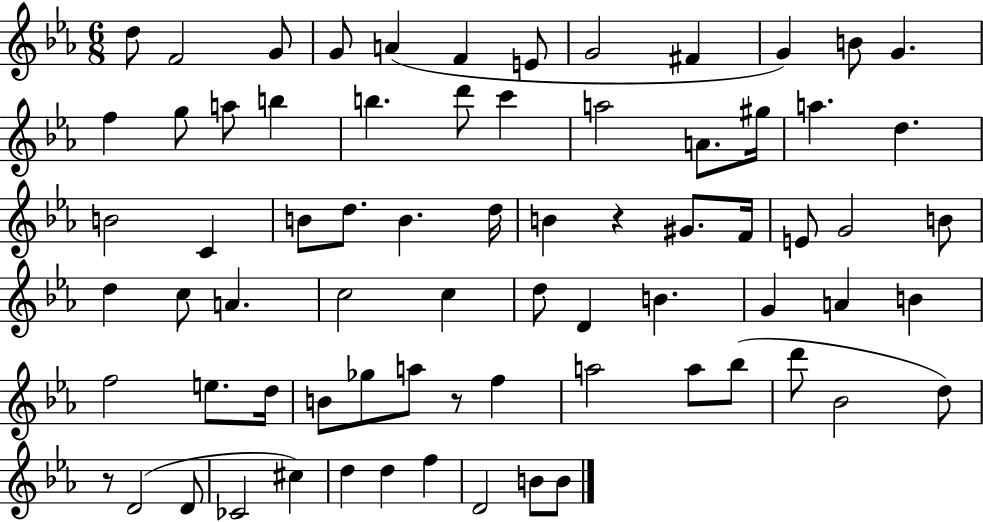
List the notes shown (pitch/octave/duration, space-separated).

D5/e F4/h G4/e G4/e A4/q F4/q E4/e G4/h F#4/q G4/q B4/e G4/q. F5/q G5/e A5/e B5/q B5/q. D6/e C6/q A5/h A4/e. G#5/s A5/q. D5/q. B4/h C4/q B4/e D5/e. B4/q. D5/s B4/q R/q G#4/e. F4/s E4/e G4/h B4/e D5/q C5/e A4/q. C5/h C5/q D5/e D4/q B4/q. G4/q A4/q B4/q F5/h E5/e. D5/s B4/e Gb5/e A5/e R/e F5/q A5/h A5/e Bb5/e D6/e Bb4/h D5/e R/e D4/h D4/e Cb4/h C#5/q D5/q D5/q F5/q D4/h B4/e B4/e